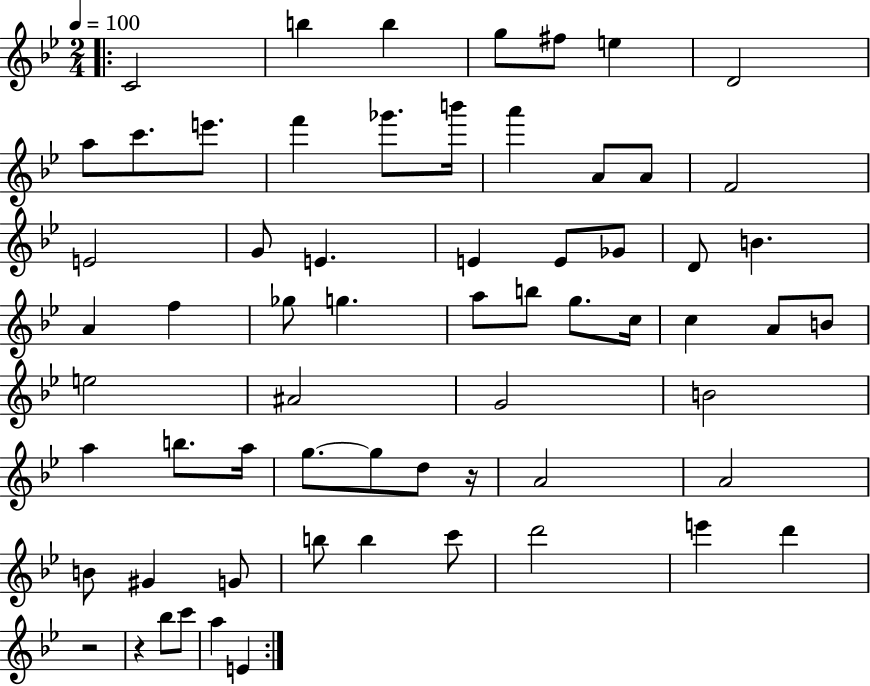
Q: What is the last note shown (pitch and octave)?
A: E4